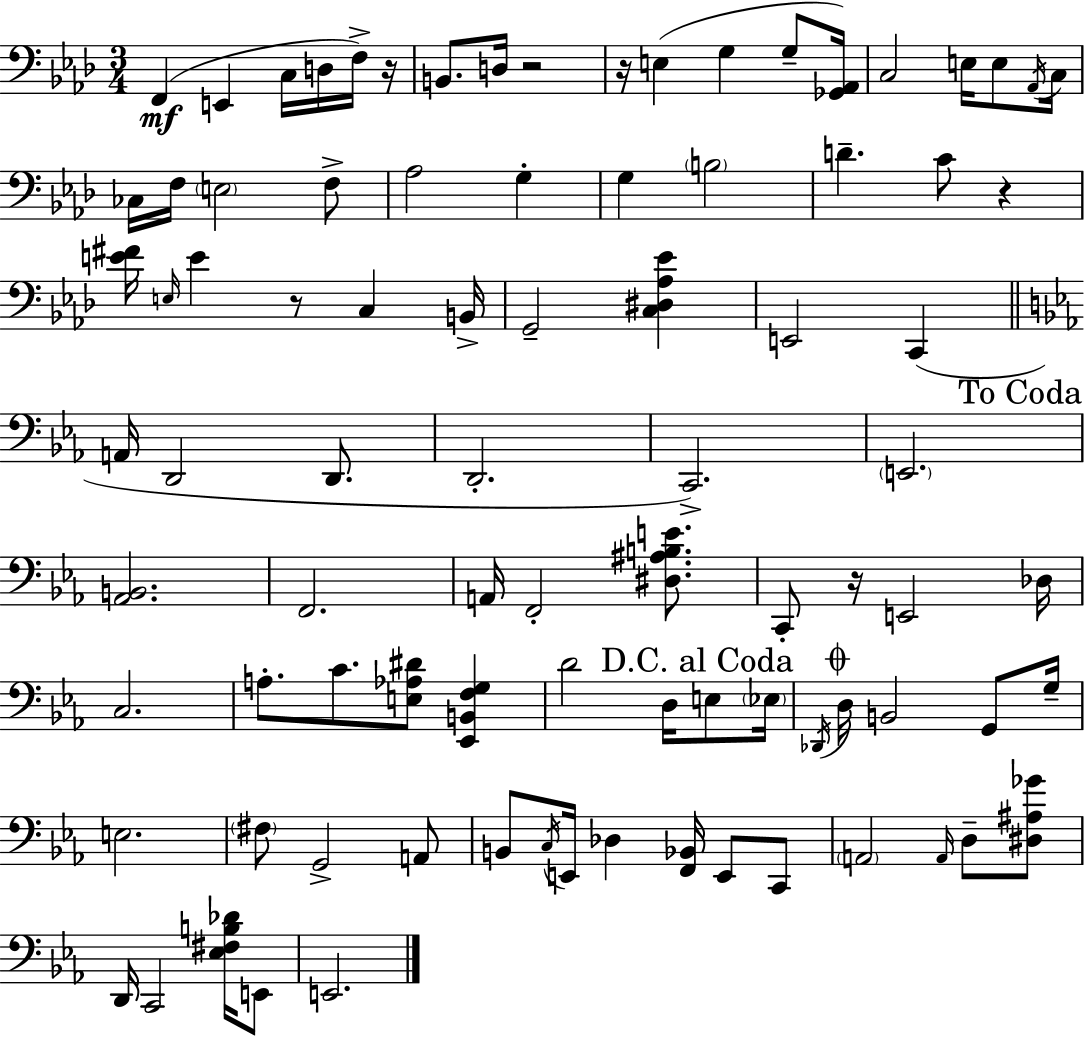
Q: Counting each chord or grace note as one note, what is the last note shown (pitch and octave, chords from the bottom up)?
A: E2